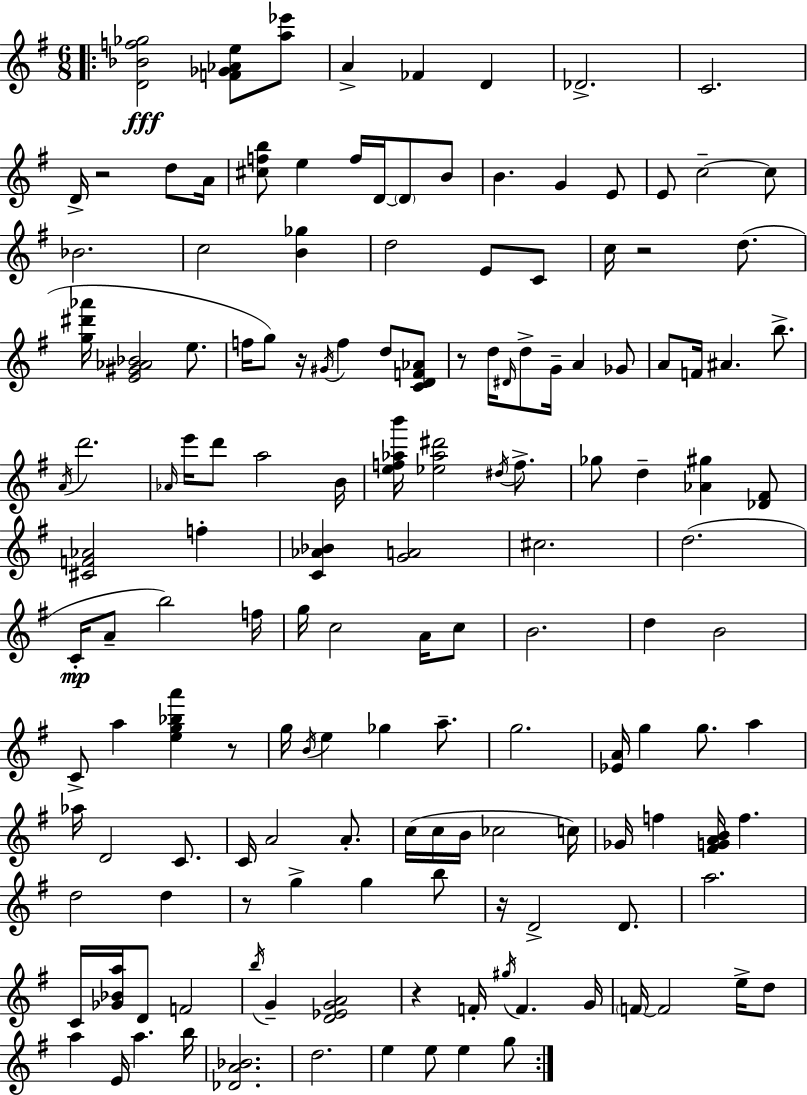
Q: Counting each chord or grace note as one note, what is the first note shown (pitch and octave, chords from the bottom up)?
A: [D4,Bb4,F5,Gb5]